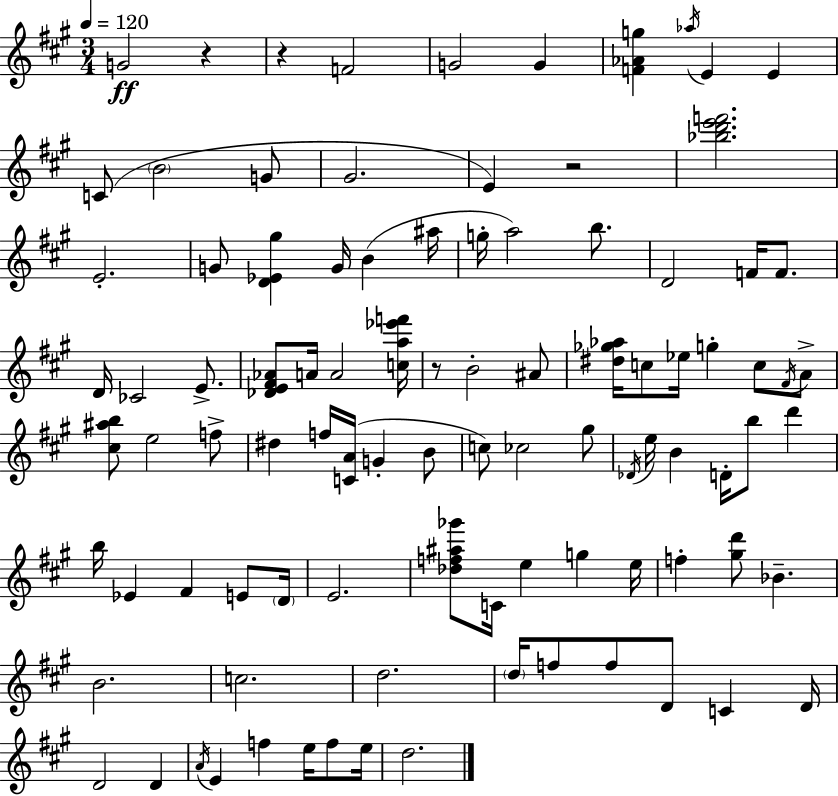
{
  \clef treble
  \numericTimeSignature
  \time 3/4
  \key a \major
  \tempo 4 = 120
  g'2\ff r4 | r4 f'2 | g'2 g'4 | <f' aes' g''>4 \acciaccatura { aes''16 } e'4 e'4 | \break c'8( \parenthesize b'2 g'8 | gis'2. | e'4) r2 | <bes'' d''' e''' f'''>2. | \break e'2.-. | g'8 <d' ees' gis''>4 g'16 b'4( ais''16 | g''16-. a''2) b''8. | d'2 f'16 f'8. | \break d'16 ces'2 e'8.-> | <des' e' fis' aes'>8 a'16 a'2 <c'' a'' ees''' f'''>16 | r8 b'2-. ais'8 | <dis'' ges'' aes''>16 c''8 ees''16 g''4-. c''8 \acciaccatura { fis'16 } a'8-> | \break <cis'' ais'' b''>8 e''2 f''8-> | dis''4 f''16 <c' a'>16( g'4-. b'8 | c''8) ces''2 gis''8 | \acciaccatura { des'16 } e''16 b'4 d'16-. b''8 d'''4 | \break b''16 ees'4 fis'4 e'8 \parenthesize d'16 | e'2. | <des'' f'' ais'' ges'''>8 c'16 e''4 g''4 e''16 | f''4-. <gis'' d'''>8 bes'4.-- | \break b'2. | c''2. | d''2. | \parenthesize d''16 f''8 f''8 d'8 c'4 d'16 | \break d'2 d'4 | \acciaccatura { a'16 } e'4 f''4 e''16 f''8 e''16 | d''2. | \bar "|."
}